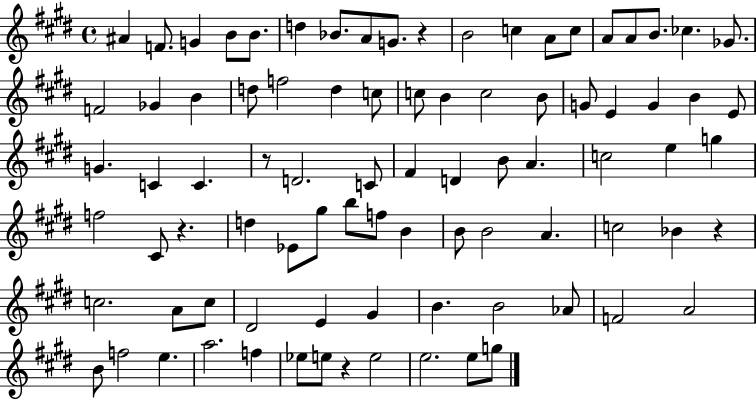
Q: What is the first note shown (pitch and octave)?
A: A#4